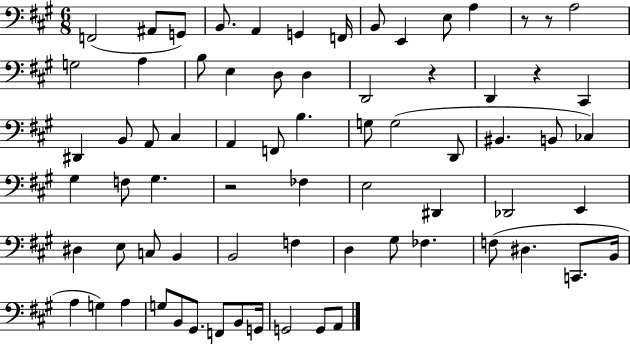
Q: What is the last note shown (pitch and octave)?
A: A2